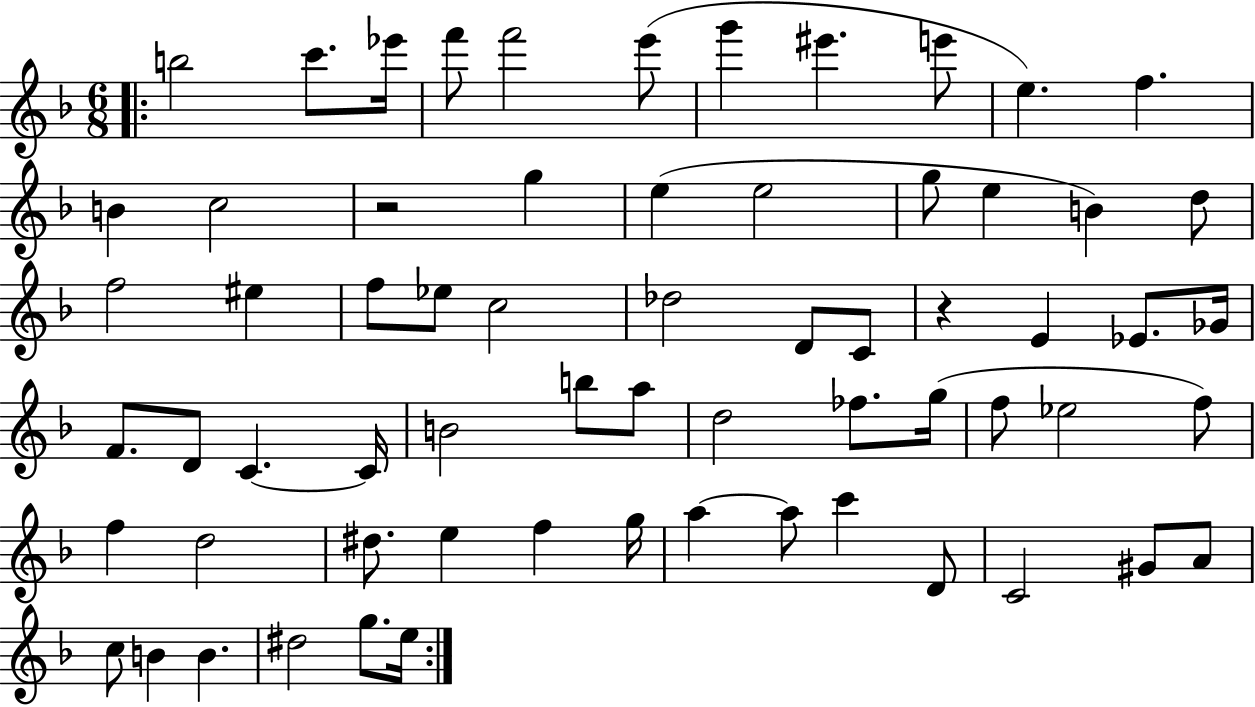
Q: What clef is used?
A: treble